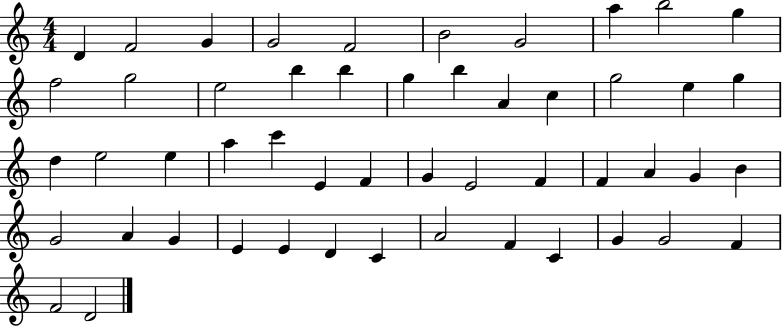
X:1
T:
M:4/4
L:1/8
K:C
D2 F4 G2 | G4 F4 | B4 G4 | a2 b4 g2 |
f4 g4 | e4 b2 b2 | g2 b2 A2 c2 | g4 e2 g2 |
d2 e4 e2 | a2 c'2 E2 F2 | G2 E4 F2 | F2 A2 G2 B2 |
G4 A2 G2 | E2 E2 D2 C2 | A4 F2 C2 | G2 G4 F2 |
F4 D4 |]